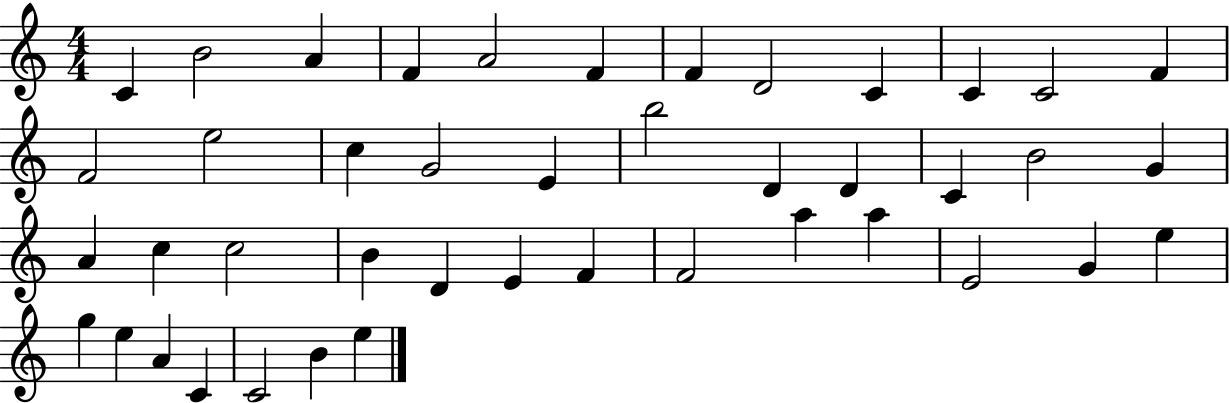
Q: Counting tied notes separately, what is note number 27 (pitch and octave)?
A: B4